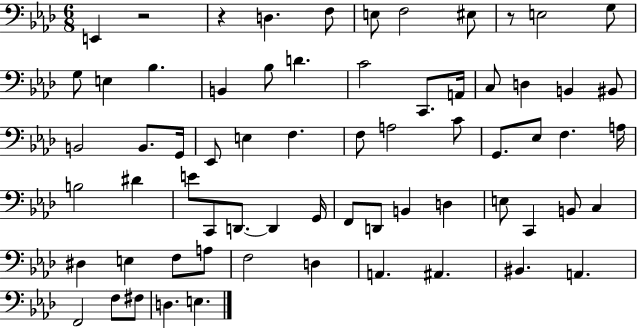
X:1
T:
M:6/8
L:1/8
K:Ab clef=bass
=E,,2 z4 | z2 =D,3 F, | =E, F,4 ^E, | z =E,4 G, |
G, =E,2 B,3 | =B,,2 _B, =D3 | C4 C,,3/2 =A,,/2 | C, =D,2 =B,,2 ^B,, |
=B,,4 =B,,3/2 G,,/2 | E,, =E,2 F,3 | F, =A,4 C | G,,3/2 E, F,3 =A,/2 |
=B,4 ^D2 | =E C,, =D,,3/2- =D,,2 G,,/2 | F,, =D,, =B,,2 =D,2 | =E, C,,2 =B,, C,2 |
^D,2 =E,2 F, =A, | F,4 =D,2 | =A,,3 ^A,,3 | ^B,,3 =A,,3 |
F,,4 F, ^F, | =D,3 =E,3 |]